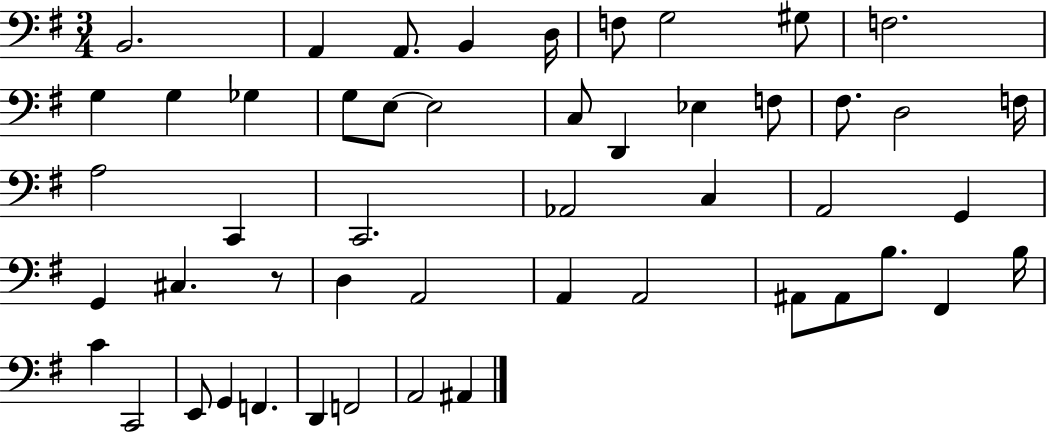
{
  \clef bass
  \numericTimeSignature
  \time 3/4
  \key g \major
  b,2. | a,4 a,8. b,4 d16 | f8 g2 gis8 | f2. | \break g4 g4 ges4 | g8 e8~ e2 | c8 d,4 ees4 f8 | fis8. d2 f16 | \break a2 c,4 | c,2. | aes,2 c4 | a,2 g,4 | \break g,4 cis4. r8 | d4 a,2 | a,4 a,2 | ais,8 ais,8 b8. fis,4 b16 | \break c'4 c,2 | e,8 g,4 f,4. | d,4 f,2 | a,2 ais,4 | \break \bar "|."
}